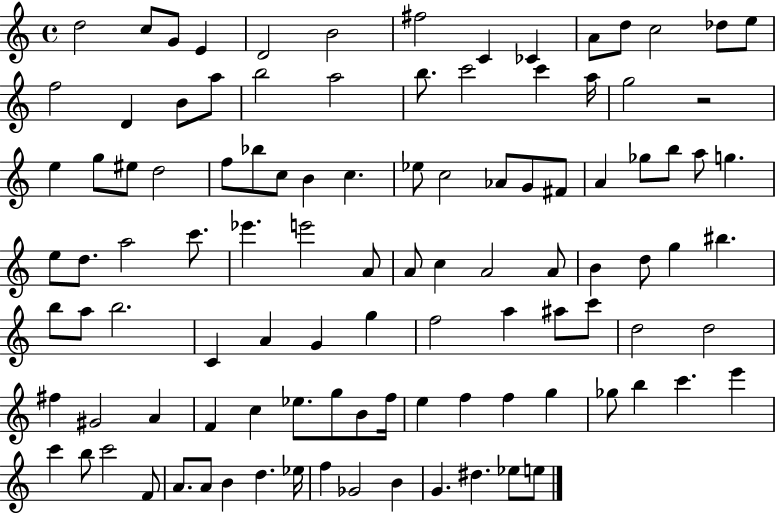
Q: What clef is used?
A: treble